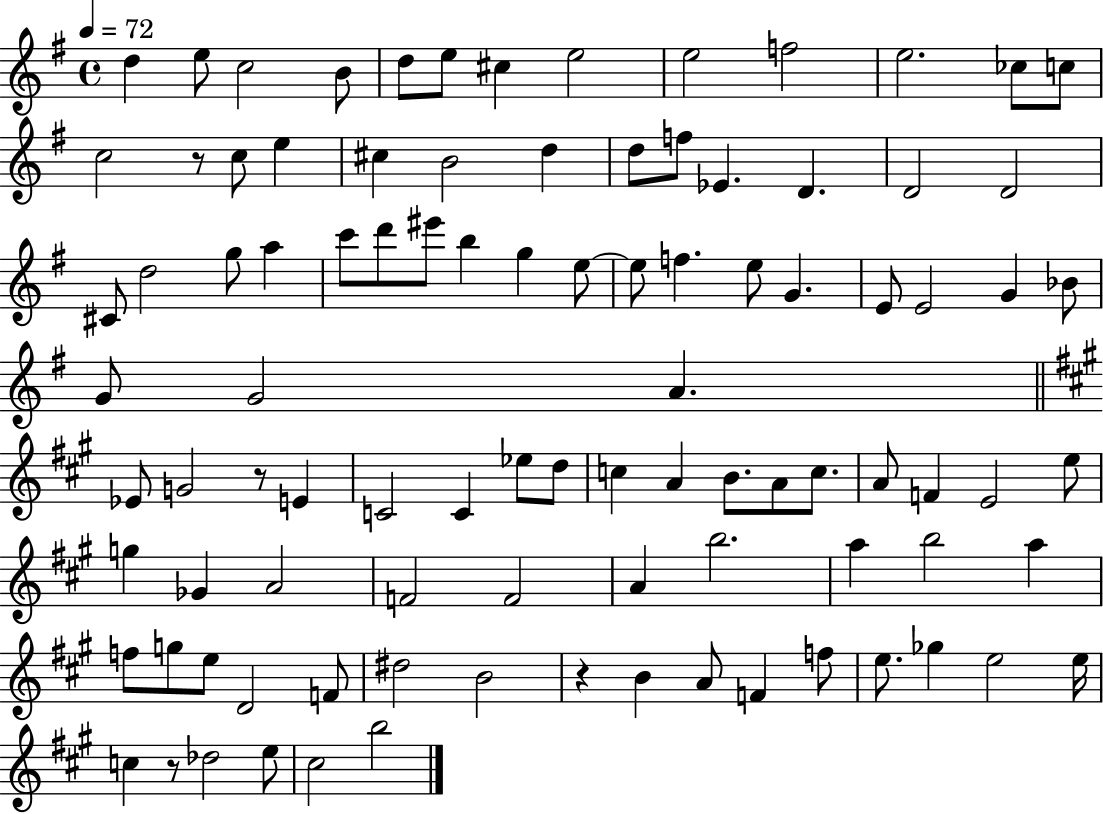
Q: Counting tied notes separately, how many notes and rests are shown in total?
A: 96